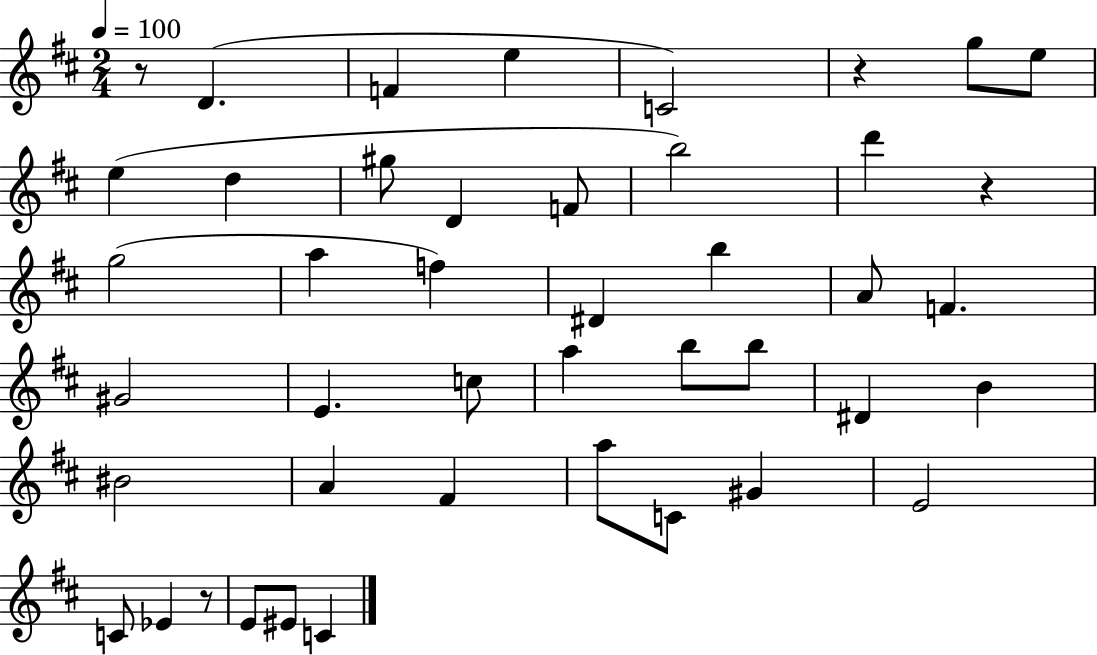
X:1
T:
M:2/4
L:1/8
Q:1/4=100
K:D
z (D3 | =F2 e2 | =C4) | z2 g e |
(e2 d2 | ^g D2 =F | b4) | d'2 z2 |
(g4 | a2 =f2) | ^D2 b2 | A =F3 |
^G4 | E3 =c | a2 b b | ^D2 B2 |
^B4 | A2 F2 | a =C ^G2 | E4 |
=C _E2 z | E ^E =C2 |]